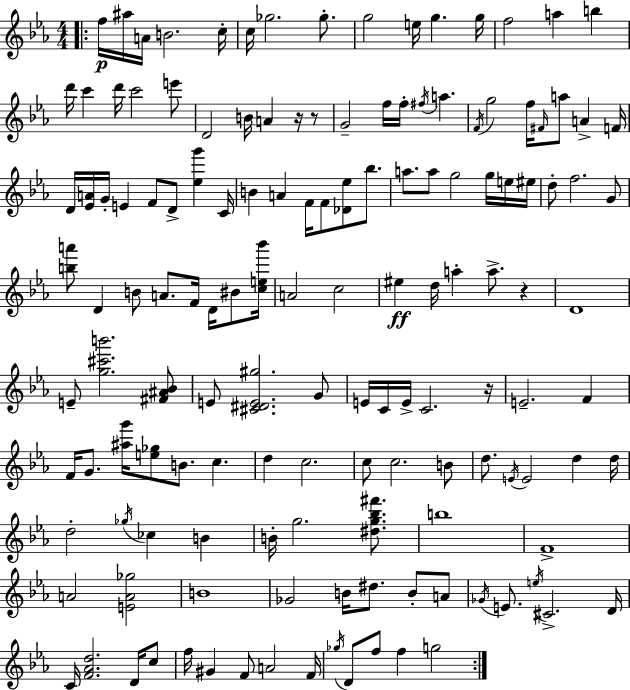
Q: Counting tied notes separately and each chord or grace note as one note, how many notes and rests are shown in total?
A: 141